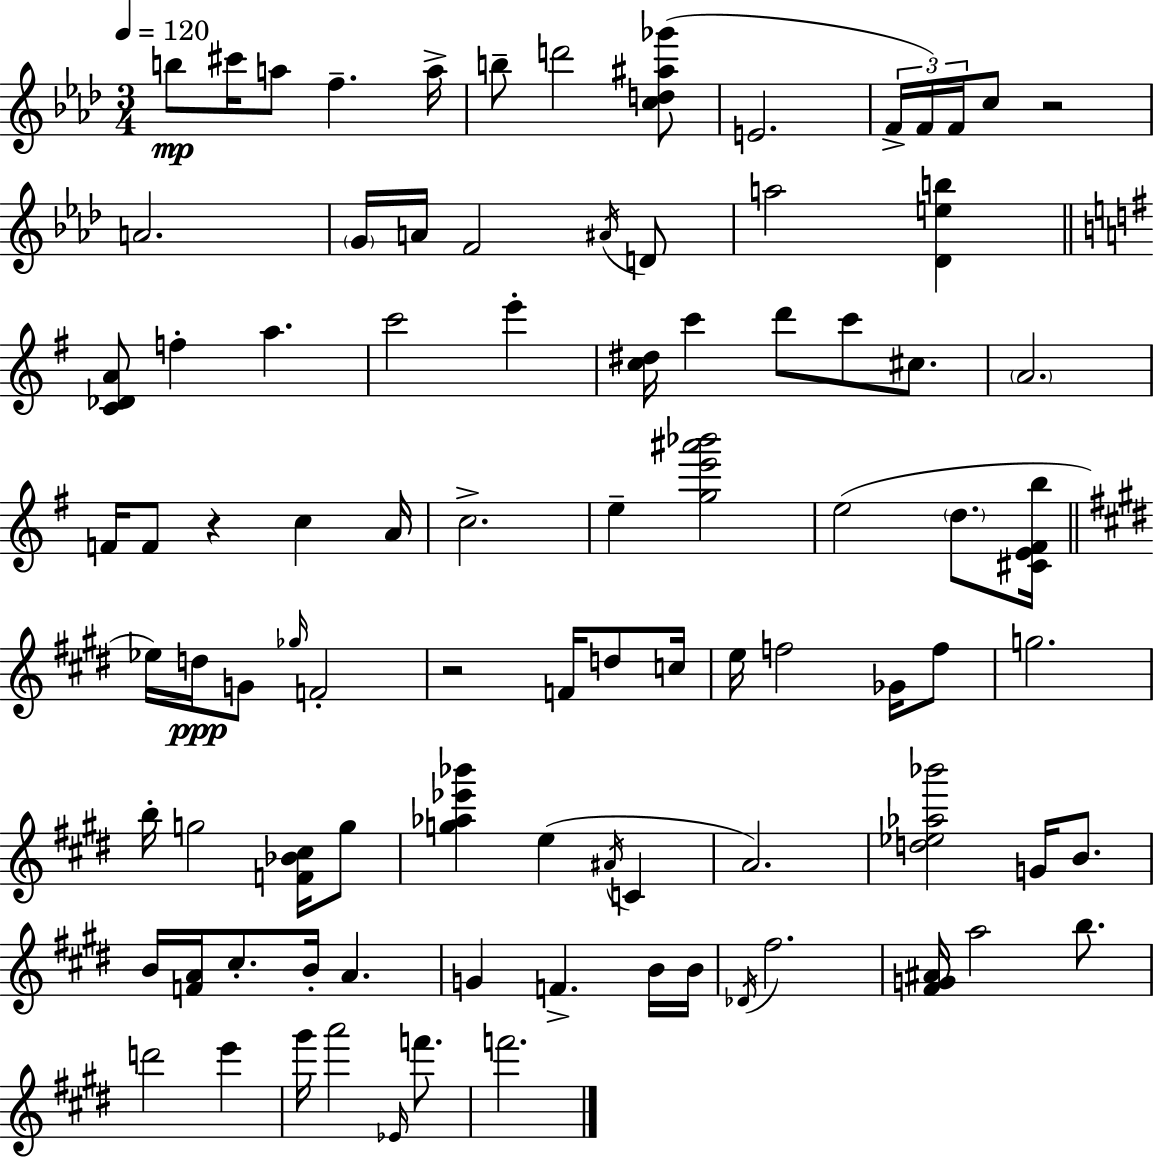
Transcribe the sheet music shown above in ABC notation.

X:1
T:
M:3/4
L:1/8
Q:1/4=120
K:Fm
!mp!=b ^c'/2 =a !tenuto!f3 !accent!=a/2 | !tenuto!=b =d'4 ([c=d^a_g'] | =E6 | (3!accent!F/2 F/2) F/2 c z4 |
=A6 | G/2 =A/2 F4 {/^A/2} =D | =a4 [D=e=b]2 ||
K:G
[C_DA] .=f2 a3 | c'4 .e'2 | [c^d]/2 c'2 =d' c' ^c3/2 | A6 |
=F/2 =F z2 c2 A/2 | !accent!c6 | !tenuto!e2 [ge'^a'_b']4 | (e4 d3/2 [^CEFb]/2 ||
K:E
_e/2) !ppp!=d/2 =G {_g/2} .=F4 | z4 =F/2 =d =c/2 | e/2 =f4 _G/2 =f | =g6 |
.b/2 =g4 [=F_Bc]/2 =g | [=g_a_e'_b']2 (=e2 {/^A/2} =C2 | A6) | [=d_e_a_b']4 =G/2 =B3/2 |
B/2 [=FA]/2 .c3/2 .B/2 A3 | =G2 !accent!=F3 B/2 B/2 | {/_D/2} f6 | [F=G^A]/2 =a4 b3/2 |
=d'4 e'2 | g'/2 a'4 {_E/2} =f'3/2 | =f'6 |]